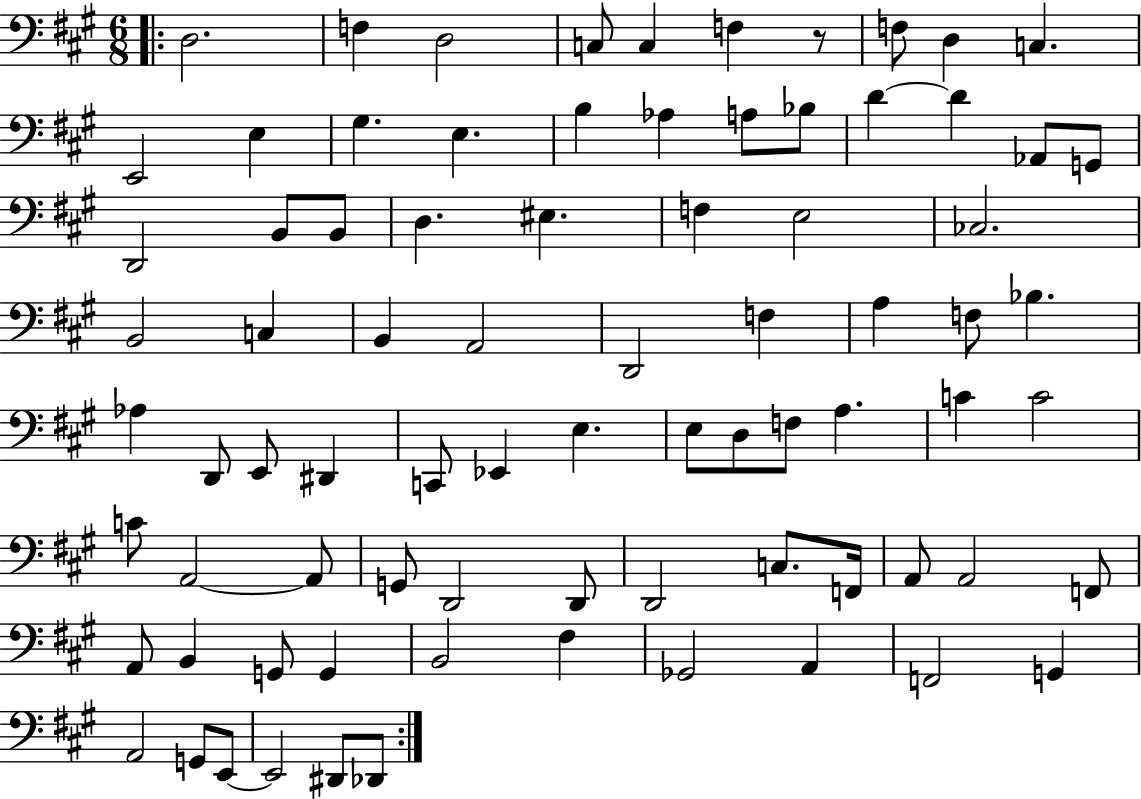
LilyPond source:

{
  \clef bass
  \numericTimeSignature
  \time 6/8
  \key a \major
  \repeat volta 2 { \bar ".|:" d2. | f4 d2 | c8 c4 f4 r8 | f8 d4 c4. | \break e,2 e4 | gis4. e4. | b4 aes4 a8 bes8 | d'4~ d'4 aes,8 g,8 | \break d,2 b,8 b,8 | d4. eis4. | f4 e2 | ces2. | \break b,2 c4 | b,4 a,2 | d,2 f4 | a4 f8 bes4. | \break aes4 d,8 e,8 dis,4 | c,8 ees,4 e4. | e8 d8 f8 a4. | c'4 c'2 | \break c'8 a,2~ a,8 | g,8 d,2 d,8 | d,2 c8. f,16 | a,8 a,2 f,8 | \break a,8 b,4 g,8 g,4 | b,2 fis4 | ges,2 a,4 | f,2 g,4 | \break a,2 g,8 e,8~ | e,2 dis,8 des,8 | }
}